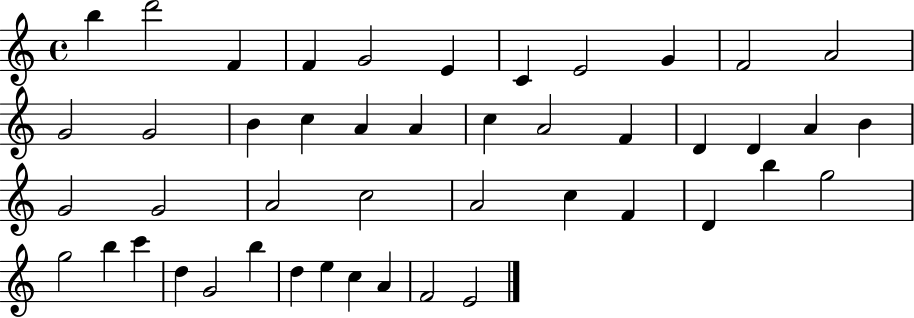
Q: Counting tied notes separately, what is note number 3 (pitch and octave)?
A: F4